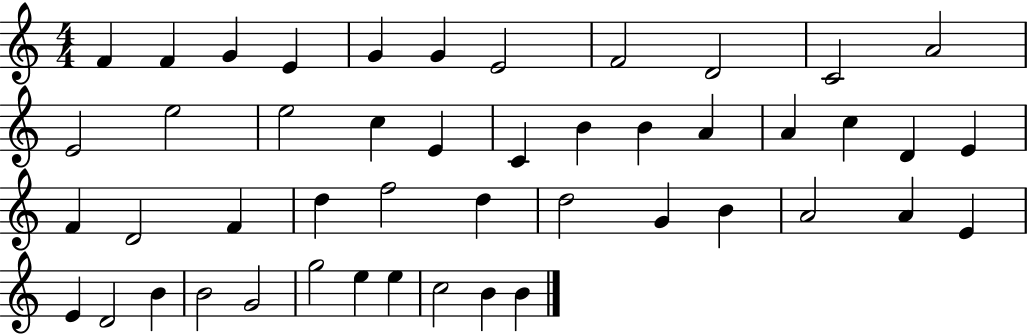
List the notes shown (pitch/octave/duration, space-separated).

F4/q F4/q G4/q E4/q G4/q G4/q E4/h F4/h D4/h C4/h A4/h E4/h E5/h E5/h C5/q E4/q C4/q B4/q B4/q A4/q A4/q C5/q D4/q E4/q F4/q D4/h F4/q D5/q F5/h D5/q D5/h G4/q B4/q A4/h A4/q E4/q E4/q D4/h B4/q B4/h G4/h G5/h E5/q E5/q C5/h B4/q B4/q